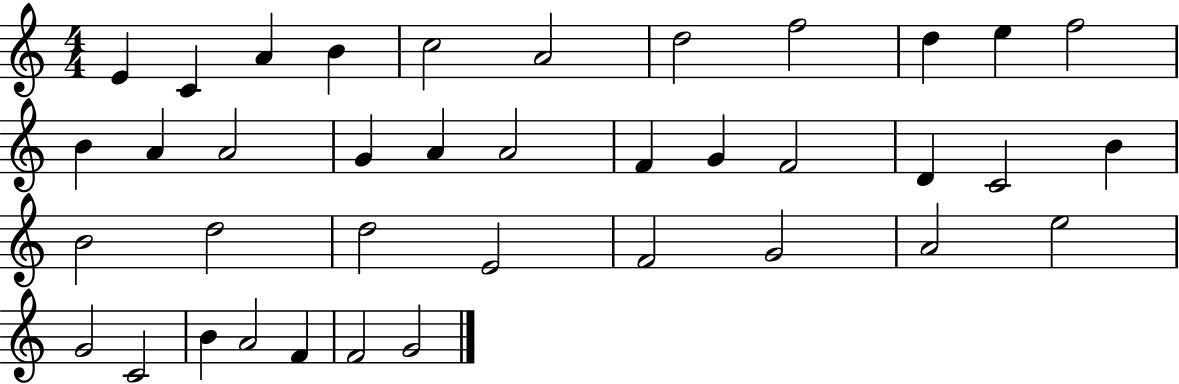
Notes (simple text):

E4/q C4/q A4/q B4/q C5/h A4/h D5/h F5/h D5/q E5/q F5/h B4/q A4/q A4/h G4/q A4/q A4/h F4/q G4/q F4/h D4/q C4/h B4/q B4/h D5/h D5/h E4/h F4/h G4/h A4/h E5/h G4/h C4/h B4/q A4/h F4/q F4/h G4/h